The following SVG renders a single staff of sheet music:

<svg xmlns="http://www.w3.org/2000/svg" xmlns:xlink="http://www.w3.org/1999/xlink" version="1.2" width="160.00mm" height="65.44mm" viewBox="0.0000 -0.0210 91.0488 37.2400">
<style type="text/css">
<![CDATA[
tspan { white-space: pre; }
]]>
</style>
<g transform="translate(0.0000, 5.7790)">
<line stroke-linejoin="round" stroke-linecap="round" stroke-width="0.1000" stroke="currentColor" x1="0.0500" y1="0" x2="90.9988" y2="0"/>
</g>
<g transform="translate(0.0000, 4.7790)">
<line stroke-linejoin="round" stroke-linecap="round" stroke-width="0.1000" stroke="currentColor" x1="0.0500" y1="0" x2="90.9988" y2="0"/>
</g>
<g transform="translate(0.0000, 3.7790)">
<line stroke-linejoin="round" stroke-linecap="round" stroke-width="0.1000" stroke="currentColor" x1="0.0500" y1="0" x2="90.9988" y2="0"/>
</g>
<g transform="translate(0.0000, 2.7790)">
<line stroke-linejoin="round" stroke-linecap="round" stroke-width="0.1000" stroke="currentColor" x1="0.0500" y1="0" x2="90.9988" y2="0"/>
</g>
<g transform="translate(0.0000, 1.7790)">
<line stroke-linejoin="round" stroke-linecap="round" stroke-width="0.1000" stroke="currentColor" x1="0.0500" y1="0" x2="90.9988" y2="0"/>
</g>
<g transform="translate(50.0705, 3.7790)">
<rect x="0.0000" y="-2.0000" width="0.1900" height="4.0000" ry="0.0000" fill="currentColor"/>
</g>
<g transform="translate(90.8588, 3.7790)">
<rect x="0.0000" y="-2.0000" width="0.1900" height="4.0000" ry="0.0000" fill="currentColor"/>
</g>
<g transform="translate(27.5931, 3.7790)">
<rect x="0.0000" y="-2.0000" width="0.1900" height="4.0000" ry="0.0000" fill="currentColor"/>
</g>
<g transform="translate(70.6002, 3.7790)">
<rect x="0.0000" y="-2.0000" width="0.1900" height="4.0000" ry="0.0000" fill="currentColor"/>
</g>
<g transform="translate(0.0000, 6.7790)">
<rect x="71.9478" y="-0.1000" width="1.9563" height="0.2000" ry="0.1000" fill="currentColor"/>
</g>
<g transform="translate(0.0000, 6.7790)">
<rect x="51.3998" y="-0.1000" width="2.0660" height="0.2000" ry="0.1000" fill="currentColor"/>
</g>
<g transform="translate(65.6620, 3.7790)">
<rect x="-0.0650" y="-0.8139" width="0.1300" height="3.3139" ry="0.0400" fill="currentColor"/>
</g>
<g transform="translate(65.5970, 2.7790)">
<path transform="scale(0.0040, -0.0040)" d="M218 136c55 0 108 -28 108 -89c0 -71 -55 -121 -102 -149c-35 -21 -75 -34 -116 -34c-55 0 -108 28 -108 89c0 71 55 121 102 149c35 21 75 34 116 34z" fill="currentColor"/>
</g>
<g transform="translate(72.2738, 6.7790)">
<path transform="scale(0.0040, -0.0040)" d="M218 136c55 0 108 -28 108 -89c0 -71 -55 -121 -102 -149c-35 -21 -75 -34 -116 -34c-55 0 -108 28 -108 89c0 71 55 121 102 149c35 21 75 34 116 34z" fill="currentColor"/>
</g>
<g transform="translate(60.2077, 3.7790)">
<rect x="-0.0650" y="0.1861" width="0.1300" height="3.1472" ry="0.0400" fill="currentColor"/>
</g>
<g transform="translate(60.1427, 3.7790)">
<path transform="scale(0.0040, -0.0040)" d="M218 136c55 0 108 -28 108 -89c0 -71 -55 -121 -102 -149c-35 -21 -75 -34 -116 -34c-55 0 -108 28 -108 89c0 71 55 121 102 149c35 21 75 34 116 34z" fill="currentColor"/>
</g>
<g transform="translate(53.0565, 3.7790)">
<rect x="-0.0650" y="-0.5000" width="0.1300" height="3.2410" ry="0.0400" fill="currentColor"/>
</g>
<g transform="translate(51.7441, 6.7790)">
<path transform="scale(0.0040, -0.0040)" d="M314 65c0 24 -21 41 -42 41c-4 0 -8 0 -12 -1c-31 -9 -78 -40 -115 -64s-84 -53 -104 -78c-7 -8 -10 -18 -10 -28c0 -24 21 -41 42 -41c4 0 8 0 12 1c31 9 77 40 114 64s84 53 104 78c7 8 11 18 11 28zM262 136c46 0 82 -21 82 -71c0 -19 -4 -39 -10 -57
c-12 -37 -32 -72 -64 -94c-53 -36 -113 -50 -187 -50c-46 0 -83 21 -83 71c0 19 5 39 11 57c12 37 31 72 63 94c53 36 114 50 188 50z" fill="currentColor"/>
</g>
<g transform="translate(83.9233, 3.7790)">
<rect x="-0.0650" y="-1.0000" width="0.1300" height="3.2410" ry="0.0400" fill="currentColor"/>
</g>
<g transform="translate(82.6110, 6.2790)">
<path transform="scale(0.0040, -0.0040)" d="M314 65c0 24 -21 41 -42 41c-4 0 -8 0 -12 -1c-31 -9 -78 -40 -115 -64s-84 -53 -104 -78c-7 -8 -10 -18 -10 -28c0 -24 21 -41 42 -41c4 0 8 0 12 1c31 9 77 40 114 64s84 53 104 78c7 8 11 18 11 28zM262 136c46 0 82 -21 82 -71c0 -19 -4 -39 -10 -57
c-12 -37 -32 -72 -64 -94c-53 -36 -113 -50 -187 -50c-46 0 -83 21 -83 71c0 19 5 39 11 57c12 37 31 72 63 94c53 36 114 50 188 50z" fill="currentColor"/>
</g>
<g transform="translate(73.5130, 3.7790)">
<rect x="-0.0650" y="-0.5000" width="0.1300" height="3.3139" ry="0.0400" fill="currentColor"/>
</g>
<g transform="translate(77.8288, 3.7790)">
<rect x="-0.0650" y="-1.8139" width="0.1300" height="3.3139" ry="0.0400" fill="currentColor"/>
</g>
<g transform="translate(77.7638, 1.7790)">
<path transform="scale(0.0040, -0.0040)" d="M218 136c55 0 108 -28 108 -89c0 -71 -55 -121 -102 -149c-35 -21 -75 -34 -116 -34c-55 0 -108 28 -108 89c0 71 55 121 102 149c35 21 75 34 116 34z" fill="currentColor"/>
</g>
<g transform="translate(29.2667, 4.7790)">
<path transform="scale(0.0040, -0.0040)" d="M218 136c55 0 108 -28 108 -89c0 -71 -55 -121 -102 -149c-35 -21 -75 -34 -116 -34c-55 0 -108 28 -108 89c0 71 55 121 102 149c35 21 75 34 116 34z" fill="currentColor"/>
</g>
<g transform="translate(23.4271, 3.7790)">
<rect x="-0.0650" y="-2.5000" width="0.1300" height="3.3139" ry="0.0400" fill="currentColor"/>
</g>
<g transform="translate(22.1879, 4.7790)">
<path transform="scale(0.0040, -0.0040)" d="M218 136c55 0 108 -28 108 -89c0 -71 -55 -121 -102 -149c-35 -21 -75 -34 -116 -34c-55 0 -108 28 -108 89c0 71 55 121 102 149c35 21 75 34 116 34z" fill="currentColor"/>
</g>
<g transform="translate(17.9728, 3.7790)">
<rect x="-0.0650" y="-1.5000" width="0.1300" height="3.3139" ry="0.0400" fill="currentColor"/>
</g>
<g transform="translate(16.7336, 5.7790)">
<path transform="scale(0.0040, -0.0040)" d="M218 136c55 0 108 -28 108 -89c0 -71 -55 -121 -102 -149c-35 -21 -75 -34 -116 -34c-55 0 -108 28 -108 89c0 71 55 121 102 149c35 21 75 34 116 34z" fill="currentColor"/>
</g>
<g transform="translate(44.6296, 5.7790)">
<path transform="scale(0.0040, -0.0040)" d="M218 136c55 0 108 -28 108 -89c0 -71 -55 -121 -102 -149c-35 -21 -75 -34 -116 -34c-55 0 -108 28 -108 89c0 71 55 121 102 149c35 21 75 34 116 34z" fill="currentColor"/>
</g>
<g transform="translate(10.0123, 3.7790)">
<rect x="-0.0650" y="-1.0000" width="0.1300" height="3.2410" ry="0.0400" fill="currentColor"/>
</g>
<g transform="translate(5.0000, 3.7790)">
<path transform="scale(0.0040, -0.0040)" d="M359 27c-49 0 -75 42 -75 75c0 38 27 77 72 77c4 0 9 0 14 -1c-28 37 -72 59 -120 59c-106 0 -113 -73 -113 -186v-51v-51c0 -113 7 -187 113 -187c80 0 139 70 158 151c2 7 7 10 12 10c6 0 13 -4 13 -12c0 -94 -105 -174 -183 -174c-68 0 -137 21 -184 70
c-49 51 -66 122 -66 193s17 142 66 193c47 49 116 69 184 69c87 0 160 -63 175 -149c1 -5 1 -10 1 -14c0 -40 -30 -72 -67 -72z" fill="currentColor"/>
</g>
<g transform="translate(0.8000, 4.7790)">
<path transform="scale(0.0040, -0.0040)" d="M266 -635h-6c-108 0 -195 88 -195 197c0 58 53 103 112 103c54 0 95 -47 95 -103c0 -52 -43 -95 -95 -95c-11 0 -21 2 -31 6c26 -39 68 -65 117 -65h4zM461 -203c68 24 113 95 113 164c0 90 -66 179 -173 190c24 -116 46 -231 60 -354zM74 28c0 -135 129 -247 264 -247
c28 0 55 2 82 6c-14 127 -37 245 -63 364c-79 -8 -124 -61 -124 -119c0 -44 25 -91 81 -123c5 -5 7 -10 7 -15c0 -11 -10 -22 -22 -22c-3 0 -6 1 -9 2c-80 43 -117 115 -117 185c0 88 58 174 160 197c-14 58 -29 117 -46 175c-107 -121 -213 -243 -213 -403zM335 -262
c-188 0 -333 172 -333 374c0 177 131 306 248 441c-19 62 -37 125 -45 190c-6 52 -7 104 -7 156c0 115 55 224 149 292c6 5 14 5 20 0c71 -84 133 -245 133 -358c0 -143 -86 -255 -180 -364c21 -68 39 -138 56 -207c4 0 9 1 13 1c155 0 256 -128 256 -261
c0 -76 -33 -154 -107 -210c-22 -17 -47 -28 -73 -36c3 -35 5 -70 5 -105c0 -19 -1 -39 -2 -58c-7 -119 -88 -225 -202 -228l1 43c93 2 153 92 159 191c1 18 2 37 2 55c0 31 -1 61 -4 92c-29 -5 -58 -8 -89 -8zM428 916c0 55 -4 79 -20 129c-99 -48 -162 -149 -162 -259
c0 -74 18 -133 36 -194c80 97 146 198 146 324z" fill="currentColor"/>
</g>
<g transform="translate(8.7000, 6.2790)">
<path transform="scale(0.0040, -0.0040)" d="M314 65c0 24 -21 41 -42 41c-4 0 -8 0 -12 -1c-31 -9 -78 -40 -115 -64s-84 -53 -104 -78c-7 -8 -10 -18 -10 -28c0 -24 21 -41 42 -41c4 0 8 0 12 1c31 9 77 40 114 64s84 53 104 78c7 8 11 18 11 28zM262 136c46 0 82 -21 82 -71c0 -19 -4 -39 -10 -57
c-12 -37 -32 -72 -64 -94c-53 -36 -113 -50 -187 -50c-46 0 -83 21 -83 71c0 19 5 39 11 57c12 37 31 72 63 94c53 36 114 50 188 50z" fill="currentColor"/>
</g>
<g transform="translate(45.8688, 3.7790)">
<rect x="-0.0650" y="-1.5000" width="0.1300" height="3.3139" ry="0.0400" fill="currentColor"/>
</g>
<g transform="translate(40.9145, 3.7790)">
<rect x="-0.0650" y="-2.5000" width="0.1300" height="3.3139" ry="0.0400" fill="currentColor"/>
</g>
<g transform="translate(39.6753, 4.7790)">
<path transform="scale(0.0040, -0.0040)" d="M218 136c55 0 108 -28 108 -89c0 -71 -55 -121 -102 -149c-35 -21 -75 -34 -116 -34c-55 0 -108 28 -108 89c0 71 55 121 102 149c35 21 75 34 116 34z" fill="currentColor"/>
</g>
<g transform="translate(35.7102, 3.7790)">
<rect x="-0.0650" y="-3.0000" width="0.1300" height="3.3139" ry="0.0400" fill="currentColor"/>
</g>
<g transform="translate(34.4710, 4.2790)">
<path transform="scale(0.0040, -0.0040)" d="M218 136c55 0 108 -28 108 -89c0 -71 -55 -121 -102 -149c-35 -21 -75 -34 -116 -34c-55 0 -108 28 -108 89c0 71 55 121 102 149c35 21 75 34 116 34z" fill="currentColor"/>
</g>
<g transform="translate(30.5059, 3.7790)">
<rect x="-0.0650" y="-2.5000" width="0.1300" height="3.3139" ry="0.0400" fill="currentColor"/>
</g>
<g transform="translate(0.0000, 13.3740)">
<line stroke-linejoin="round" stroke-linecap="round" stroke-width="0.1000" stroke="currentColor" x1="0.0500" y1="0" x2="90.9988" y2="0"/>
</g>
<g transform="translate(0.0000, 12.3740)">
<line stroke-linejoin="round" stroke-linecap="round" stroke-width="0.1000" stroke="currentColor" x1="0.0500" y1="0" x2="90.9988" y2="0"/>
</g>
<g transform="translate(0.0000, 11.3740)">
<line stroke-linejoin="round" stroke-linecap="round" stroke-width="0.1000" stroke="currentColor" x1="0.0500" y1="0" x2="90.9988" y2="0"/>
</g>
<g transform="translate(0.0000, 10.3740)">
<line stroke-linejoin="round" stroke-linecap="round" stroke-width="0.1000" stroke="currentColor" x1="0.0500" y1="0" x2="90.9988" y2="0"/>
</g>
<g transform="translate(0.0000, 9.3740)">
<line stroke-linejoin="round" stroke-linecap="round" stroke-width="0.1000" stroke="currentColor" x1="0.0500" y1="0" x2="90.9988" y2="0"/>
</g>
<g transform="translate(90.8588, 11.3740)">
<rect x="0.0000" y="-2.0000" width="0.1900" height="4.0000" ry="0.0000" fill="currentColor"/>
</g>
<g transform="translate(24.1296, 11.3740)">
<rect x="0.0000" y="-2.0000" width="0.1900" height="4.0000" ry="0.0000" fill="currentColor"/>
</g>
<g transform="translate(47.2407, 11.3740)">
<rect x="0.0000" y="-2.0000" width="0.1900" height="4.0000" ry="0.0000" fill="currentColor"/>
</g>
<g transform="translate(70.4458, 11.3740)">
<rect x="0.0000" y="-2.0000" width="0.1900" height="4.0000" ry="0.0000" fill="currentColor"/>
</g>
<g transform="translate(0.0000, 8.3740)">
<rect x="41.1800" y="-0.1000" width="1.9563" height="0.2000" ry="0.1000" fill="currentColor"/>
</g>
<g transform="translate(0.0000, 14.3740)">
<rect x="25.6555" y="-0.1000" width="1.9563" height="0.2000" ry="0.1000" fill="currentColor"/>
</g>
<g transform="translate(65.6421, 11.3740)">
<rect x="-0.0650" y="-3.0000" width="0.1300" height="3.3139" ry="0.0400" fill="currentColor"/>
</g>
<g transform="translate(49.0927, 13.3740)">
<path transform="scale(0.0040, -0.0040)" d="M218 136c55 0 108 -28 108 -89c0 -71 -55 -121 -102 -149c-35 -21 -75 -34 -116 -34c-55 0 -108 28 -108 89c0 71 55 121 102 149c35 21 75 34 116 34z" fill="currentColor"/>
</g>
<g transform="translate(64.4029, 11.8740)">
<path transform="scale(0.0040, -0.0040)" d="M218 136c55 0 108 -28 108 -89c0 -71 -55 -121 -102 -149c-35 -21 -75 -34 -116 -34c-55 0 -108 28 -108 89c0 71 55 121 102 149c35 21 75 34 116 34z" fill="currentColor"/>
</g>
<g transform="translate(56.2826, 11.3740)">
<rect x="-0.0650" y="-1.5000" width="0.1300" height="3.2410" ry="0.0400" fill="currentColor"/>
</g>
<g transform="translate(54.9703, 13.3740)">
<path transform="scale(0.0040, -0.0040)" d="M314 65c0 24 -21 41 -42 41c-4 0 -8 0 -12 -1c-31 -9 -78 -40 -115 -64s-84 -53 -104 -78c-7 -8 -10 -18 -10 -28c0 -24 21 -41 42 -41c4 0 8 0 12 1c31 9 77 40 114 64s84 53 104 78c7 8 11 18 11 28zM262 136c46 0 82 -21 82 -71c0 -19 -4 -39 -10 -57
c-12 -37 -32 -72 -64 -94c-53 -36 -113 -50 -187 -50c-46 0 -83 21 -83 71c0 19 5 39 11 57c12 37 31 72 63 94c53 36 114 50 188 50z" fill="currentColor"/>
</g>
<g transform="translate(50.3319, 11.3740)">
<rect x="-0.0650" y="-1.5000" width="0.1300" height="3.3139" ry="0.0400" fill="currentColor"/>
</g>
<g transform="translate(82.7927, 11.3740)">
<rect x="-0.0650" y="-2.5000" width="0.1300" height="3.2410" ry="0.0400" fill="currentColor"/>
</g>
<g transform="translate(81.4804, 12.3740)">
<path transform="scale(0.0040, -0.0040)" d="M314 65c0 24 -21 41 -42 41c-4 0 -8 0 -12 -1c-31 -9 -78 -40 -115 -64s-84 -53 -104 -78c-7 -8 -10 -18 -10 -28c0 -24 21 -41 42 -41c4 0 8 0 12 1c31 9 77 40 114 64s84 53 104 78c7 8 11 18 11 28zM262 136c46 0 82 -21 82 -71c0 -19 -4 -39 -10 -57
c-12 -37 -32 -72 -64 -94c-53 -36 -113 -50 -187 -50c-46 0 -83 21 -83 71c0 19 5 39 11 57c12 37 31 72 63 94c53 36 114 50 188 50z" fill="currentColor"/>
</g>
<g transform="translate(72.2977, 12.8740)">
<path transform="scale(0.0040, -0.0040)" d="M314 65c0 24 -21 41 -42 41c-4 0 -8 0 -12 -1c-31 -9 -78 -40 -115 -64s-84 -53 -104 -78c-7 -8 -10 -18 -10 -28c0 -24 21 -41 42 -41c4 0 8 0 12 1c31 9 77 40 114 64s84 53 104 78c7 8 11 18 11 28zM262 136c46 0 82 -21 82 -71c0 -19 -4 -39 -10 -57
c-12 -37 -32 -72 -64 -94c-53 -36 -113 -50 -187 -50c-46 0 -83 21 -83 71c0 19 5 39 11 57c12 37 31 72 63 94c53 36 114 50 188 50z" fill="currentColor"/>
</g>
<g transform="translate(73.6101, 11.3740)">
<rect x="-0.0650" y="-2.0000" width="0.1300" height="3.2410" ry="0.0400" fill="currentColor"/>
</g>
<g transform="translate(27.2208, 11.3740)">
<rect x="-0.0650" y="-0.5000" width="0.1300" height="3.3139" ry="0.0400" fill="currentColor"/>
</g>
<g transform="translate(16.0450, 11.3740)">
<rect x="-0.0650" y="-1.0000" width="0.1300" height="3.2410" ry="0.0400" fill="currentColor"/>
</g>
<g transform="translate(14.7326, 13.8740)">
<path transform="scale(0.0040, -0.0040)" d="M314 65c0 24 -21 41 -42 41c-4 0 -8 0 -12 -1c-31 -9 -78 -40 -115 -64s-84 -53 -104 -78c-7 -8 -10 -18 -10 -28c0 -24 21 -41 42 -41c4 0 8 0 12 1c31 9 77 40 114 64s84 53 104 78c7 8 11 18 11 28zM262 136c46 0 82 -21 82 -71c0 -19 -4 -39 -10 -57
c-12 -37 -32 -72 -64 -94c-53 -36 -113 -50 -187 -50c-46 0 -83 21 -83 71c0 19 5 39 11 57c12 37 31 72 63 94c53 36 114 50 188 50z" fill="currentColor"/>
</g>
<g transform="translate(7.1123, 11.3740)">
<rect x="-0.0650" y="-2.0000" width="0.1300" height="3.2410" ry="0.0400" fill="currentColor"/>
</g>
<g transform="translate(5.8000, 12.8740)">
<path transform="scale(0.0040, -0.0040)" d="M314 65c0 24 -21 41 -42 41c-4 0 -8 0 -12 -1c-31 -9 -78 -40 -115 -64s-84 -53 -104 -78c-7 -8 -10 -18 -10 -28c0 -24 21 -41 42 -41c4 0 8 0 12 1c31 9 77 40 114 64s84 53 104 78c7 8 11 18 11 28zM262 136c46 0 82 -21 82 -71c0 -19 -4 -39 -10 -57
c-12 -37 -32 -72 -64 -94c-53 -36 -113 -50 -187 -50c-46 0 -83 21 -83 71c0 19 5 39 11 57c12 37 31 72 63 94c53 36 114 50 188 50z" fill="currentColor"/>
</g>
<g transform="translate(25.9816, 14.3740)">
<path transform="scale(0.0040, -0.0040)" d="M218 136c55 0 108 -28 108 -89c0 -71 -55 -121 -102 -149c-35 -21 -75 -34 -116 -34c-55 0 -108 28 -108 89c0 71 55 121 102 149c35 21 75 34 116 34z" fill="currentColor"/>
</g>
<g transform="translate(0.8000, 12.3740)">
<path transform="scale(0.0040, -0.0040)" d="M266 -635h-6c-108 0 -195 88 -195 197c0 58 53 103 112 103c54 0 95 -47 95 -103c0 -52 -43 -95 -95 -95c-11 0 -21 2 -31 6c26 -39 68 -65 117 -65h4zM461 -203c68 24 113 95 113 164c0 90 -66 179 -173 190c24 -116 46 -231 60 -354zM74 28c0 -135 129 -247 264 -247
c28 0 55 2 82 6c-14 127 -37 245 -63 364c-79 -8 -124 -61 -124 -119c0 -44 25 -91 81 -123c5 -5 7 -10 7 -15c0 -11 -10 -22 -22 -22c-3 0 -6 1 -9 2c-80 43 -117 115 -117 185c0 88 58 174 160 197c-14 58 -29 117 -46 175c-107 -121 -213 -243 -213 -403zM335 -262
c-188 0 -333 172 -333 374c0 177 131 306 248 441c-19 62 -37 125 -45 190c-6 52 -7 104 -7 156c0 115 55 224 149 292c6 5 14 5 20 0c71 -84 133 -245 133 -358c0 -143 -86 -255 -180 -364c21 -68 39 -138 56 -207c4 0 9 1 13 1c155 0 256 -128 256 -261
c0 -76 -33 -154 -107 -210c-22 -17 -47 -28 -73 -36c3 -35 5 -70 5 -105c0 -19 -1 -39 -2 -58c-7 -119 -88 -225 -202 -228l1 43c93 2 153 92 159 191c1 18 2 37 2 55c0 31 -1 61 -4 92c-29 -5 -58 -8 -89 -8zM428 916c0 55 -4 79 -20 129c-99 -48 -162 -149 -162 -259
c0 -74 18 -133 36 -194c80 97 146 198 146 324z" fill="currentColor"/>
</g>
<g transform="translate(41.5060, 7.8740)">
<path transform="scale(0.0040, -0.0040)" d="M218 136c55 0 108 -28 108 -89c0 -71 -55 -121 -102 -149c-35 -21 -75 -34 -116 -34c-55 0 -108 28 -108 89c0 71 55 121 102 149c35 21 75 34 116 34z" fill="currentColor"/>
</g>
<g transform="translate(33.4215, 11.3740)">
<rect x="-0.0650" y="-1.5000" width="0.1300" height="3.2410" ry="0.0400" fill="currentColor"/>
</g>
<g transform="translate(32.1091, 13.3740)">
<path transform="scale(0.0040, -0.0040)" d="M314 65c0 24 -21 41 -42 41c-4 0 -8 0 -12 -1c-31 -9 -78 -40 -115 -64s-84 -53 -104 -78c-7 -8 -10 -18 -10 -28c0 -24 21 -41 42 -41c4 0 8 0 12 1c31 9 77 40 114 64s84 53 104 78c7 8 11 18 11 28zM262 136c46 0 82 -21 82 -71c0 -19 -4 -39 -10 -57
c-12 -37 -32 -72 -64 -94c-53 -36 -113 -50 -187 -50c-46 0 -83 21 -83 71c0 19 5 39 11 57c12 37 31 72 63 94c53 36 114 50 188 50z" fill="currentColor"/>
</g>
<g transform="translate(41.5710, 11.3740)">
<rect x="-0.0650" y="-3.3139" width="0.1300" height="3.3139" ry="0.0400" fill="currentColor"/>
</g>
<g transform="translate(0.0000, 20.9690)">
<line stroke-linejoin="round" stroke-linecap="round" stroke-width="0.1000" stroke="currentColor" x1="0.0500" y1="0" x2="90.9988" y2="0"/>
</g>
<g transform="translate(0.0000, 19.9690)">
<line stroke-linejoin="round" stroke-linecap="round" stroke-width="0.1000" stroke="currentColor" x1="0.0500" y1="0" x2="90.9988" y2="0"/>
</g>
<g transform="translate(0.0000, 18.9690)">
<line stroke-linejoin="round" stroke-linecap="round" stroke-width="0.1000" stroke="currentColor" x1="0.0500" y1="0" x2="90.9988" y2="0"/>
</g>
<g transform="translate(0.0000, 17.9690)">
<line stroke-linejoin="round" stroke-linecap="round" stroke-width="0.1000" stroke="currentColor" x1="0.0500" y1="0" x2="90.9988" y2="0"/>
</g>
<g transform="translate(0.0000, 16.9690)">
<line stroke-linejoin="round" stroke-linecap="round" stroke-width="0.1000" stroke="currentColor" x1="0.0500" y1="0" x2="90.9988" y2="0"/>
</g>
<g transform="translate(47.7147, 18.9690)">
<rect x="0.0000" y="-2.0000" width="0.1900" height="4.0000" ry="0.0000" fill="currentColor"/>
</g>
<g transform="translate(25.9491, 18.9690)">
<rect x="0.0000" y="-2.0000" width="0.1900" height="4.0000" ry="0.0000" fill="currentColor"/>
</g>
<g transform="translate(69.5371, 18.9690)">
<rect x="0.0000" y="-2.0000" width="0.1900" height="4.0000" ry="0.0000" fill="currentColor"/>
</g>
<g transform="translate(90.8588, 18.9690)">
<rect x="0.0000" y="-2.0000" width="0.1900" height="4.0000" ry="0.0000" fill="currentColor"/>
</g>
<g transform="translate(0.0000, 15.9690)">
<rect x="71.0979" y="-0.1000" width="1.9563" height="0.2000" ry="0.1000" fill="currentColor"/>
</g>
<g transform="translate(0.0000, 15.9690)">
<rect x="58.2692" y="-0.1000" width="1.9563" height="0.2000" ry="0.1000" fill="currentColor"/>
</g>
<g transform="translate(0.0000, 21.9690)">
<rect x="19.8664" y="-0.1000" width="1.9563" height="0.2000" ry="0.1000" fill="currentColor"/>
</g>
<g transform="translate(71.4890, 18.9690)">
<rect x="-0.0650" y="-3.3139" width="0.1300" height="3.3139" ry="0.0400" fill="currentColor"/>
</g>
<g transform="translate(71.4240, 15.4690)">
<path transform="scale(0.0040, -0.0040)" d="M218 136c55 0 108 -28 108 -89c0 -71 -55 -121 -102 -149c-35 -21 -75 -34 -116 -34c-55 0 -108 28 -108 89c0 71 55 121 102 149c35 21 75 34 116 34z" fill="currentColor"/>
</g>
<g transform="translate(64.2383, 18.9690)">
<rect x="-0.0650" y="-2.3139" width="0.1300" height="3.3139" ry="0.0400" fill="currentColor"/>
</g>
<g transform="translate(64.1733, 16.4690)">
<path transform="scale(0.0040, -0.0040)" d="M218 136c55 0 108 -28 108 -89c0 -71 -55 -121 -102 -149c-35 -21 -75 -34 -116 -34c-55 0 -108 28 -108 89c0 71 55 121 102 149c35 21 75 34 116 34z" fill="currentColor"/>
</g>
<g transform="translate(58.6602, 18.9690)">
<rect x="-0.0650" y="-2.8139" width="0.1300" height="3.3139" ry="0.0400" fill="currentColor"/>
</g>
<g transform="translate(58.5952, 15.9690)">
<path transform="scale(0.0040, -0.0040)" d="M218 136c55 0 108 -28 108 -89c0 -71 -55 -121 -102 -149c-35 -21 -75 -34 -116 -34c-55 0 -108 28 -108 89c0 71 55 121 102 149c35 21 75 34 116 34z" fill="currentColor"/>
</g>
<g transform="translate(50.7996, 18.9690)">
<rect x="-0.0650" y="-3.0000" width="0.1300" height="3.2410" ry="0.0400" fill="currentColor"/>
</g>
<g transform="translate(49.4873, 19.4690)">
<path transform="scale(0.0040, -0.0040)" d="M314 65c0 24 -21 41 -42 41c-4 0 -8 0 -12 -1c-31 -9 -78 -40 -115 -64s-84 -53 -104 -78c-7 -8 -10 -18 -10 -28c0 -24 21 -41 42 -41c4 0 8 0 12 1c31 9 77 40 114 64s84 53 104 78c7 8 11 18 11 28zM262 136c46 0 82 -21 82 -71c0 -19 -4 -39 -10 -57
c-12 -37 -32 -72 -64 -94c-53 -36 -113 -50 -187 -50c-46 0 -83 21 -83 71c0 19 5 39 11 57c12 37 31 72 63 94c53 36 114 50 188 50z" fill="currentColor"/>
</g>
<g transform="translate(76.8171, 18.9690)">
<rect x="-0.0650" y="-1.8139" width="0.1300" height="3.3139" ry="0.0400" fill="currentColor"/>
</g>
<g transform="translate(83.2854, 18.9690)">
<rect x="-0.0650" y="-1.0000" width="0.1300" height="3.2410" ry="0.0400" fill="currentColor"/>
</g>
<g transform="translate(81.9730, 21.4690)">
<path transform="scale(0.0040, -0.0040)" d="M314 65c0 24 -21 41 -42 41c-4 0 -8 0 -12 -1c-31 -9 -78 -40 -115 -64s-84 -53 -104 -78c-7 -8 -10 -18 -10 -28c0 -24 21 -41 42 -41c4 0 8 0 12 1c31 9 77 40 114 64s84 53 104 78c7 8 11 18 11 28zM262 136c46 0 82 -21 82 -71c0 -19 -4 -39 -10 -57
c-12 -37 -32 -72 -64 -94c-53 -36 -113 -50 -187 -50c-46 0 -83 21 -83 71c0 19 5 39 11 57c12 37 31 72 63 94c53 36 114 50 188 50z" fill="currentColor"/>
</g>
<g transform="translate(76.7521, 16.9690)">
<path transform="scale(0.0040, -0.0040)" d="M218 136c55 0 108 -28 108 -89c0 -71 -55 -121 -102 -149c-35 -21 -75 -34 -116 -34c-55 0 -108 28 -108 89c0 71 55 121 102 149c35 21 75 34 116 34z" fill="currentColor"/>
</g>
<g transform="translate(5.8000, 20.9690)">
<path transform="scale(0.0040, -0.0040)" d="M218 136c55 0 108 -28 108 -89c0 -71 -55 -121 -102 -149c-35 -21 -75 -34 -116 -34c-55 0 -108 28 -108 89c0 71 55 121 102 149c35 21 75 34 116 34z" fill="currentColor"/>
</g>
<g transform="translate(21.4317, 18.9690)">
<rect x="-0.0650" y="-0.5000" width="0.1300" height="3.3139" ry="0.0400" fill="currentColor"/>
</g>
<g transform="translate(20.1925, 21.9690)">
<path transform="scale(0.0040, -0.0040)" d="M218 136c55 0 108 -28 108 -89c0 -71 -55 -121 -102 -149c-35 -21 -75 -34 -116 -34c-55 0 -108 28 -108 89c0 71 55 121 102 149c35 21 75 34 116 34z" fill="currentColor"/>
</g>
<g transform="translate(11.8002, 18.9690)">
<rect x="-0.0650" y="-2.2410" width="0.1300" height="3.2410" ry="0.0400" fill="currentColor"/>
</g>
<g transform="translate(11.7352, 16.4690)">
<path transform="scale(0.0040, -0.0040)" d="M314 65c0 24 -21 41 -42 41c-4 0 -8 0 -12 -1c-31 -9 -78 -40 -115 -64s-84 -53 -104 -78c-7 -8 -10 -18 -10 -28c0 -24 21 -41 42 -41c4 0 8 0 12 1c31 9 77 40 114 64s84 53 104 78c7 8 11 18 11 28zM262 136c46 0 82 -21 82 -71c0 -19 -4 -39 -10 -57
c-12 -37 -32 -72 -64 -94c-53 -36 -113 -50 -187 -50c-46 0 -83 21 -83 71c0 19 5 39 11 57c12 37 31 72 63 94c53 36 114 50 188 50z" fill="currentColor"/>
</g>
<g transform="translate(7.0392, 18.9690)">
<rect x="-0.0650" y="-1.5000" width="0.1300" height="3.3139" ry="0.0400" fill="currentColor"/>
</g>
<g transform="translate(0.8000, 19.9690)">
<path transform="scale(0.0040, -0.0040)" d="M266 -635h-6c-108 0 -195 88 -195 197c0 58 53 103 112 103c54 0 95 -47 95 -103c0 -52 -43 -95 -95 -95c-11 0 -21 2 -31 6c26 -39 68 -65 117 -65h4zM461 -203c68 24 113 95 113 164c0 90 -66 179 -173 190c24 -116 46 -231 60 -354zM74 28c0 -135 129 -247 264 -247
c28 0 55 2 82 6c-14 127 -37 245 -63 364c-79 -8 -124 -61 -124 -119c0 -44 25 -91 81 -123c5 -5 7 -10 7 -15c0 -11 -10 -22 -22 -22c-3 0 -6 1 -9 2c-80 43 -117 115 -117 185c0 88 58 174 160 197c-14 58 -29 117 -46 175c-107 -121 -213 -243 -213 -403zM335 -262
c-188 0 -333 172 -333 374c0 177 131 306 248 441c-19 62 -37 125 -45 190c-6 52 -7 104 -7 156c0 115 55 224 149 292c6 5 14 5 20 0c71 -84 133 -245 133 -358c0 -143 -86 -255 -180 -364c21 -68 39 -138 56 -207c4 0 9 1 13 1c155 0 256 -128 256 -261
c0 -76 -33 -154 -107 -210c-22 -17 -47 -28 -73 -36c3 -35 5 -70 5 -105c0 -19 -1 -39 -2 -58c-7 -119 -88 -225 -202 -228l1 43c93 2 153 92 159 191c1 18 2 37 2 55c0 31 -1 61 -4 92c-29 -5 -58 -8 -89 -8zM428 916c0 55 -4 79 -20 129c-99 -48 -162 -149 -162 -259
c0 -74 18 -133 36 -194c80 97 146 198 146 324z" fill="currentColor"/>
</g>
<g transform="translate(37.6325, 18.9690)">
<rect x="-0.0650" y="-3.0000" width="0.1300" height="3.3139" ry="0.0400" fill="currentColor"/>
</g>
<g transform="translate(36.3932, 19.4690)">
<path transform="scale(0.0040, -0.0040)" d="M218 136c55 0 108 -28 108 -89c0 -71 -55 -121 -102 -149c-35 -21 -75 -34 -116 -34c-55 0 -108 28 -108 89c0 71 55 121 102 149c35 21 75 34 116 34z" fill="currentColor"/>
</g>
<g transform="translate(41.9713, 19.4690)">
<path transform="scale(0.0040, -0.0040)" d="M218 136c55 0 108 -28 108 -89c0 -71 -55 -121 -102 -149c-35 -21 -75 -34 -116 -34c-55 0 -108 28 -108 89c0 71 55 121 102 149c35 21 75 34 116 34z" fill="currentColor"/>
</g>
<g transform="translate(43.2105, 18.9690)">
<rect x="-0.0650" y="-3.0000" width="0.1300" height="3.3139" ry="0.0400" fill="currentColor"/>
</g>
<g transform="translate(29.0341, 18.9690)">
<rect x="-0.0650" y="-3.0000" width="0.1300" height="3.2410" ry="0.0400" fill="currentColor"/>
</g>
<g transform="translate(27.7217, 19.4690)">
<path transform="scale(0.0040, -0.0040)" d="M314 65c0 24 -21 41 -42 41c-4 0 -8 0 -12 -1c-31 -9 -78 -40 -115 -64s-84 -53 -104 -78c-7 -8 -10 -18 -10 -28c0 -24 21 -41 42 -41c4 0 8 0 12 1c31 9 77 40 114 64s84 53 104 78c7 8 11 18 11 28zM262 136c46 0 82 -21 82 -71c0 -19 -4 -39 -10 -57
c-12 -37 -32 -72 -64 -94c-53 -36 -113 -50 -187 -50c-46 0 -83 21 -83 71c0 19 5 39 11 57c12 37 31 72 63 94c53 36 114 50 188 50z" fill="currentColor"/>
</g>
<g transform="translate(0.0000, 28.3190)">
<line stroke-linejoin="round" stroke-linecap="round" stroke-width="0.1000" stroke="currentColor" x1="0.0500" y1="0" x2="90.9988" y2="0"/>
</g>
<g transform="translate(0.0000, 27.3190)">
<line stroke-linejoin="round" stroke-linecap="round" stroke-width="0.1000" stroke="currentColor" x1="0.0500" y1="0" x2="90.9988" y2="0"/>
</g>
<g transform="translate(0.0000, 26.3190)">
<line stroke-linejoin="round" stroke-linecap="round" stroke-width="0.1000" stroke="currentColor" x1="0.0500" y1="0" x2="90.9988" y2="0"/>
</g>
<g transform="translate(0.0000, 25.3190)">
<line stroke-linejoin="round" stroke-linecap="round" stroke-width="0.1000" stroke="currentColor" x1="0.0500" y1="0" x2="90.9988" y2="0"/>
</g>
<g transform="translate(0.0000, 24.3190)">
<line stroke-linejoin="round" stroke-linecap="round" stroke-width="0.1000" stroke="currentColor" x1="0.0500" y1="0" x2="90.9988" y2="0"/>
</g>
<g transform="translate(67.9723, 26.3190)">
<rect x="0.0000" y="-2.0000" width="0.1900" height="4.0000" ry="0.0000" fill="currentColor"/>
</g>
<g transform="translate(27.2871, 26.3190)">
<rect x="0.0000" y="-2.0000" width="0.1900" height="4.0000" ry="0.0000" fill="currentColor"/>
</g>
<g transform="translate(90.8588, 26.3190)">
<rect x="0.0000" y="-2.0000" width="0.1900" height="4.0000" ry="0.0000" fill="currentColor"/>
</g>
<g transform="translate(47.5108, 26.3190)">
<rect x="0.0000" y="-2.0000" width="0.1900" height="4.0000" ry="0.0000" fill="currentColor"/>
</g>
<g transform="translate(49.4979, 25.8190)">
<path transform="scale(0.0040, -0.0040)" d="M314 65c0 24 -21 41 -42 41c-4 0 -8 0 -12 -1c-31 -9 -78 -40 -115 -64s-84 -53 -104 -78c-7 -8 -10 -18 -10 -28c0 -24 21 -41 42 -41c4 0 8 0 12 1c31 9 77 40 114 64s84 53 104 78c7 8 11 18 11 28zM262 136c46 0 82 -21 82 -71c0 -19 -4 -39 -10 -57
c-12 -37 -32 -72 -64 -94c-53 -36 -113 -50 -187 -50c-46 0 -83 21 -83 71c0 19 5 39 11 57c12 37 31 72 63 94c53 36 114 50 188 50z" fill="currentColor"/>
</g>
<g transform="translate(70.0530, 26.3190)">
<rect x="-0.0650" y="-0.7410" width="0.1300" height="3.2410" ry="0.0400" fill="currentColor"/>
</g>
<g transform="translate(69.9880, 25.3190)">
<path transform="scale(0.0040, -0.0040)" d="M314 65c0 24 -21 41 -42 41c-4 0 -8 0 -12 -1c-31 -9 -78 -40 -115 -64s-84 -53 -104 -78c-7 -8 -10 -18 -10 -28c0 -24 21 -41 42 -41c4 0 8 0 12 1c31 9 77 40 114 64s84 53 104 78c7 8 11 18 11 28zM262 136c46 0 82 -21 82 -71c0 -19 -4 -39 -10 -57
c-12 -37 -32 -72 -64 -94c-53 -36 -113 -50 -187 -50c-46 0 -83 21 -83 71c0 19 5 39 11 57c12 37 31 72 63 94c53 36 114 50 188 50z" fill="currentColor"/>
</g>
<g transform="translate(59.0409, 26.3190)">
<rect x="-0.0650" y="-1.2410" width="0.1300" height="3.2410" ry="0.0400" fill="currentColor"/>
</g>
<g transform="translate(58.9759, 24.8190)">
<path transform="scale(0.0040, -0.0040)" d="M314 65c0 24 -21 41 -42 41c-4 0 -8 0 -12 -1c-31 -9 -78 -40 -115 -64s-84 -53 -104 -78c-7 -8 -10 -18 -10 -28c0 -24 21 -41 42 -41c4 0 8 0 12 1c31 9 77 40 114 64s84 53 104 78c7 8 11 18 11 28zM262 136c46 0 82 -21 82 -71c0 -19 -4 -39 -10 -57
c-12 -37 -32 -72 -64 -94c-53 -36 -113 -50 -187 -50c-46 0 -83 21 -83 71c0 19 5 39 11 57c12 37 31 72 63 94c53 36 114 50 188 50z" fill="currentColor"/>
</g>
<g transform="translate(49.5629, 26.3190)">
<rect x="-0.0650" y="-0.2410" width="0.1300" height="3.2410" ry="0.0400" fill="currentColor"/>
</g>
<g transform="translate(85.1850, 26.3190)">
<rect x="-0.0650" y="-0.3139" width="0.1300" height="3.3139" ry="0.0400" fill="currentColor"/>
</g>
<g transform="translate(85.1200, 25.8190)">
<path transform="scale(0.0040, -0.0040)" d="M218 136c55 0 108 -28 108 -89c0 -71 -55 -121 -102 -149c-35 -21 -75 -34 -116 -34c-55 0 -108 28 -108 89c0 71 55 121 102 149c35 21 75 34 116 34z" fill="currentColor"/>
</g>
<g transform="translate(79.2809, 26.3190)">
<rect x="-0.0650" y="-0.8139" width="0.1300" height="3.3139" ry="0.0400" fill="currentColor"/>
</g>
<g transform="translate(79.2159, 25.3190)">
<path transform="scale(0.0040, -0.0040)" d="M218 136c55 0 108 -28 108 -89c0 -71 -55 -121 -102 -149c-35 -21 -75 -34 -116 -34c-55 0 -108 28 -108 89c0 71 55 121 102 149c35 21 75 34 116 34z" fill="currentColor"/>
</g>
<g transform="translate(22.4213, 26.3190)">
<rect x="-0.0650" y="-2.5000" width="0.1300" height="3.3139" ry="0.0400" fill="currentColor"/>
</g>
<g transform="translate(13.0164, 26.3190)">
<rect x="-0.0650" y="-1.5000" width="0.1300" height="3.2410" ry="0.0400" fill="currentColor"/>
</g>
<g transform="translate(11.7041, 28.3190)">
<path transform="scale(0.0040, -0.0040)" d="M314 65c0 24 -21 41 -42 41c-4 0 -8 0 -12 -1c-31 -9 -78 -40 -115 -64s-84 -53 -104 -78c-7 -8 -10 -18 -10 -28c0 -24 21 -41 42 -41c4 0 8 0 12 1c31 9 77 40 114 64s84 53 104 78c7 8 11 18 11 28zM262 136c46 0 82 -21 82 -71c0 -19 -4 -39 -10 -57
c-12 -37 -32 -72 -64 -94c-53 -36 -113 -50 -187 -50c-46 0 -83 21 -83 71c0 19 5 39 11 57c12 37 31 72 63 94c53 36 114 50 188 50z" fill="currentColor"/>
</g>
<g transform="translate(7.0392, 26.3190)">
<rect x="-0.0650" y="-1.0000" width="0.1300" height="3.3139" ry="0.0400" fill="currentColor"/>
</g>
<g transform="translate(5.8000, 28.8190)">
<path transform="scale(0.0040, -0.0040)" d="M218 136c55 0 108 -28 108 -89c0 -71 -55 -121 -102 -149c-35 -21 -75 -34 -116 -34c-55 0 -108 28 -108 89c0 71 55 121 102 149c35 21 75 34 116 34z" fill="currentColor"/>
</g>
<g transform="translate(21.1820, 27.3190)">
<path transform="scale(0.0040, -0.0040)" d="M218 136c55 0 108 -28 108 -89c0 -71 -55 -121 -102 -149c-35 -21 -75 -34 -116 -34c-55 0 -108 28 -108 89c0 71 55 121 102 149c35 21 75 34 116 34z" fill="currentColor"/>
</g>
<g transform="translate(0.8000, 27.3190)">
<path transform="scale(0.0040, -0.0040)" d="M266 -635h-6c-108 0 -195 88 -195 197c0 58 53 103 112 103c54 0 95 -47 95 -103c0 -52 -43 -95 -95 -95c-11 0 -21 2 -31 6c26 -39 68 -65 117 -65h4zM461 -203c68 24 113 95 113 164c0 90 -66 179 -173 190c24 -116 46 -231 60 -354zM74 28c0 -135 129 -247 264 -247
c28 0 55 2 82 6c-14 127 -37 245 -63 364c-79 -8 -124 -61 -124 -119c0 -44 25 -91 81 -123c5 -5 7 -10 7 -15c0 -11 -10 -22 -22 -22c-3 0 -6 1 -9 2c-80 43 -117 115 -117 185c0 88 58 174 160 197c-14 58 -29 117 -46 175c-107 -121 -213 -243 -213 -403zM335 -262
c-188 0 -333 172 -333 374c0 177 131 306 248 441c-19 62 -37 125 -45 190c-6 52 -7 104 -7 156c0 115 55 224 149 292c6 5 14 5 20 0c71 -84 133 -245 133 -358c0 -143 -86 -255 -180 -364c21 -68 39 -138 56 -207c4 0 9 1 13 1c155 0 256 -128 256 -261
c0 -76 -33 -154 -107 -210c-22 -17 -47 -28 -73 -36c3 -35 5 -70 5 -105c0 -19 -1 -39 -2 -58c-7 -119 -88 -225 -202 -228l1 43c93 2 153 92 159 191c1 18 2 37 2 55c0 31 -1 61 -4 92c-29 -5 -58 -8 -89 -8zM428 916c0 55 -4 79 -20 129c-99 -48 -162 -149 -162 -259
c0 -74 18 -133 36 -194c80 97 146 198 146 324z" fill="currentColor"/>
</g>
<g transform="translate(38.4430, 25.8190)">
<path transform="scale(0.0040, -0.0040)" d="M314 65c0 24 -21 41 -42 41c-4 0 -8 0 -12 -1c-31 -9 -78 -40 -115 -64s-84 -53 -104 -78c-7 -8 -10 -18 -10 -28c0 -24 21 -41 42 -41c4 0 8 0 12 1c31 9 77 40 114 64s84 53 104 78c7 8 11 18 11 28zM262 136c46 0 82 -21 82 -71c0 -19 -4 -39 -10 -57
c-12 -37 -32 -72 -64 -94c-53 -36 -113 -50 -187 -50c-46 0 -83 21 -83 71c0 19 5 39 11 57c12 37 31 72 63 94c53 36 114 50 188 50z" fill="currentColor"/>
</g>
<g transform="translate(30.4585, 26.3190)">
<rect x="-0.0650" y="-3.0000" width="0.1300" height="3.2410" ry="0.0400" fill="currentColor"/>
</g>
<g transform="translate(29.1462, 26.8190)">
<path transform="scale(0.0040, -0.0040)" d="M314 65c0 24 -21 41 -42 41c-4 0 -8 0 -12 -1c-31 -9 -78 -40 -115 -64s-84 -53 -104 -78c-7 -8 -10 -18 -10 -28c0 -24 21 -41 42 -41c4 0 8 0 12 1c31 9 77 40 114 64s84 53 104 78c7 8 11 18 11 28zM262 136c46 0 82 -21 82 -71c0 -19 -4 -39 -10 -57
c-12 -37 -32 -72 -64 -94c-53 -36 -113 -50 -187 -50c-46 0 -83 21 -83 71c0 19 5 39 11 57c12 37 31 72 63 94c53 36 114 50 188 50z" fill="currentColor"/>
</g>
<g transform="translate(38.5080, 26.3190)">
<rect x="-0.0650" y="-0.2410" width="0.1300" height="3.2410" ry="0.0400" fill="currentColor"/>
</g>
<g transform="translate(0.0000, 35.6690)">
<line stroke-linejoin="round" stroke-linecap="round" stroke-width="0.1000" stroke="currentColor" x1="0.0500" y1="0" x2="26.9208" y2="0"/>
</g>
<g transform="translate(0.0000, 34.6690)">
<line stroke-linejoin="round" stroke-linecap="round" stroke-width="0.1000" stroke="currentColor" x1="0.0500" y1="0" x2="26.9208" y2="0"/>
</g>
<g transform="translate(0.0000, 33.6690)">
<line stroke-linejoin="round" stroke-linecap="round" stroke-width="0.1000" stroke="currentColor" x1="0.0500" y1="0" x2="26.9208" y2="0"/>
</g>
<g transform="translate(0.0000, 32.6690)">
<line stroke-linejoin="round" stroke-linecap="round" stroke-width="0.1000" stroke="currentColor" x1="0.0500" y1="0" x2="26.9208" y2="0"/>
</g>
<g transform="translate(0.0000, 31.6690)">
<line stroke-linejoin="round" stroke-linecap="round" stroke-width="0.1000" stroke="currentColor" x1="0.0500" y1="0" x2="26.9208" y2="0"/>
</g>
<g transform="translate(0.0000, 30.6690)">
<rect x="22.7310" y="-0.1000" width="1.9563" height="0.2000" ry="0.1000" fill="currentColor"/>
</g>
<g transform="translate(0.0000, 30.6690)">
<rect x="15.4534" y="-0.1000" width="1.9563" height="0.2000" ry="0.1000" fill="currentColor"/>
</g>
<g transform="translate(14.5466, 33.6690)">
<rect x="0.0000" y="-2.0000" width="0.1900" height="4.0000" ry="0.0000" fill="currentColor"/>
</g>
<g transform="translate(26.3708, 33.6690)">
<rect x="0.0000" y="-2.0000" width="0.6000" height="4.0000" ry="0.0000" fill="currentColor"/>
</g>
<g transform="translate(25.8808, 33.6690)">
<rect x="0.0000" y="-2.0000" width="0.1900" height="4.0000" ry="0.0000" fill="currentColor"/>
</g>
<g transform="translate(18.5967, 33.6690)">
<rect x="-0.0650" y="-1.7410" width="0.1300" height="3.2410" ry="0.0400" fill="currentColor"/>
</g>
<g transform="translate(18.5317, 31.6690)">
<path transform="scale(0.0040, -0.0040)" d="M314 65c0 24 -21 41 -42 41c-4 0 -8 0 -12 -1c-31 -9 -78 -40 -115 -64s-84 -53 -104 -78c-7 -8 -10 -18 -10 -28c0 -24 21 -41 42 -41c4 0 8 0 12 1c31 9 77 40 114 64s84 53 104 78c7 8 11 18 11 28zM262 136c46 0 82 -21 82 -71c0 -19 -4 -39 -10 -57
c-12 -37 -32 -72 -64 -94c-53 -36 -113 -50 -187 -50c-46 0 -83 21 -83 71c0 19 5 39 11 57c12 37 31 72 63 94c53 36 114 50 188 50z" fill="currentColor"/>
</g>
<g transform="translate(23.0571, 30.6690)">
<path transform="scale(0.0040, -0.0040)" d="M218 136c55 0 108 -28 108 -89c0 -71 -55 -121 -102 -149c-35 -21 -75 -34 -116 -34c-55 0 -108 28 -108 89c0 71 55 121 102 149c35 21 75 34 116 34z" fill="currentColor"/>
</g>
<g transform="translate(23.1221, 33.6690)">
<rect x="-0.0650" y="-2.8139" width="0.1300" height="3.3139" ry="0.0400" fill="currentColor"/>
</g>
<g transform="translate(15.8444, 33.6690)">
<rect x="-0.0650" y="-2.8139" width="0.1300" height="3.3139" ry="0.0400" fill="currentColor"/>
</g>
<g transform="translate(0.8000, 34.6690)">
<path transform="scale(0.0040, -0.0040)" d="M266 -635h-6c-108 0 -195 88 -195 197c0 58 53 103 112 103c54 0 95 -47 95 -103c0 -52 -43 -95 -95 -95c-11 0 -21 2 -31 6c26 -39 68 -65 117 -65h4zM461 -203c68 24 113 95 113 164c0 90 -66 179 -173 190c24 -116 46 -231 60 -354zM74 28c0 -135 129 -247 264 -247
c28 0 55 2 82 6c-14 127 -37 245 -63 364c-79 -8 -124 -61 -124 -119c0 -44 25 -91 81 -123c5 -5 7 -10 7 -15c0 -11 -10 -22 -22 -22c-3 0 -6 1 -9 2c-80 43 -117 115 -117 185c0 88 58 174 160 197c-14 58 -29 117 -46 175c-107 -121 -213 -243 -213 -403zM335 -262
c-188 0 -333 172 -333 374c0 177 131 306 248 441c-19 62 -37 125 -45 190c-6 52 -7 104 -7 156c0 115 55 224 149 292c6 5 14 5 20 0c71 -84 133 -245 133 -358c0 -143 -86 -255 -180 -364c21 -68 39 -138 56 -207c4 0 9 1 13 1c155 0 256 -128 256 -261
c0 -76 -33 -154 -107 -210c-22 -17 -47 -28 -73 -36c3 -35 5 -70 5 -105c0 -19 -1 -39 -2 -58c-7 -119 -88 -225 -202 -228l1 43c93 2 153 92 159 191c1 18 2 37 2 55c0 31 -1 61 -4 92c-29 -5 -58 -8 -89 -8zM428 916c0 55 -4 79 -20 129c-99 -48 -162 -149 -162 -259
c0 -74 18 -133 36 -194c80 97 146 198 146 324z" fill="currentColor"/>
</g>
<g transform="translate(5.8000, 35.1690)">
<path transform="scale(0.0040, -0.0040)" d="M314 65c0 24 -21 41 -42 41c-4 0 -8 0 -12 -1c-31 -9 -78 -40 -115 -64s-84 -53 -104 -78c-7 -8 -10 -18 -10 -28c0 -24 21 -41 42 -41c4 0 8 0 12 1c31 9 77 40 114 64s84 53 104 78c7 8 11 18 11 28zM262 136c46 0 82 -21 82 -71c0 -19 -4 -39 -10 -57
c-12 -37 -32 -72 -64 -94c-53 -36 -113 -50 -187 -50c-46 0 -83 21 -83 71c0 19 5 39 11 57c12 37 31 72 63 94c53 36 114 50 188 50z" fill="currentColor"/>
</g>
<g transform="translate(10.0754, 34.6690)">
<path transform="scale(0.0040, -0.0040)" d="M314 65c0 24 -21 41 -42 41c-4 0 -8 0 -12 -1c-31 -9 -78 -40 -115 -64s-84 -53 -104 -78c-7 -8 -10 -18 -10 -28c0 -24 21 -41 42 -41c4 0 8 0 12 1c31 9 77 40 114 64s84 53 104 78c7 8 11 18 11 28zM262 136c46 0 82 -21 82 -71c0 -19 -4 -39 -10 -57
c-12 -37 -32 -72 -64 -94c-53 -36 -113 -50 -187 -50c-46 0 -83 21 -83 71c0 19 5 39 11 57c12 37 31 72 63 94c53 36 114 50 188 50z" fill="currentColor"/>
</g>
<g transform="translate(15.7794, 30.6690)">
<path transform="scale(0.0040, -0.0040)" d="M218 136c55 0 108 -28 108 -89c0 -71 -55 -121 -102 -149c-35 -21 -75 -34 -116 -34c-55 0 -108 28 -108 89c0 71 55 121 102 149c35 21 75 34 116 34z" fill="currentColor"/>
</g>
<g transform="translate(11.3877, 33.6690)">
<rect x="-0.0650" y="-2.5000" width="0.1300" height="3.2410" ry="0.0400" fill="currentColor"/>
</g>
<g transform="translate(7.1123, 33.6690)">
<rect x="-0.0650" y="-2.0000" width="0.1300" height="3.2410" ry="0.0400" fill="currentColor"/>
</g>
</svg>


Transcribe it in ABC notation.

X:1
T:
M:C
L:1/8
K:C
D4 E2 G2 | G2 A2 G2 E2 | C4 B2 d2 | C2 f2 D4 |
F4 D4 | C2 E4 b2 | E2 E4 A2 | F4 G4 |
E2 g4 C2 | A4 A2 A2 | A4 a2 g2 | b2 f2 D4 |
D2 E4 G2 | A4 c4 | c4 e4 | d4 d2 c2 |
F4 G4 | a2 f4 a2 |]